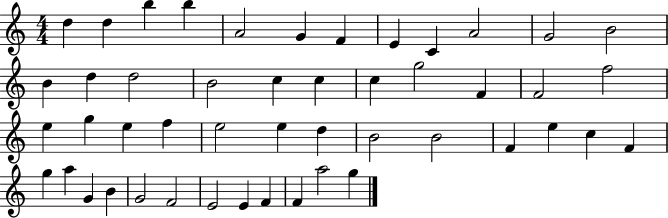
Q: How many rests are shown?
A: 0